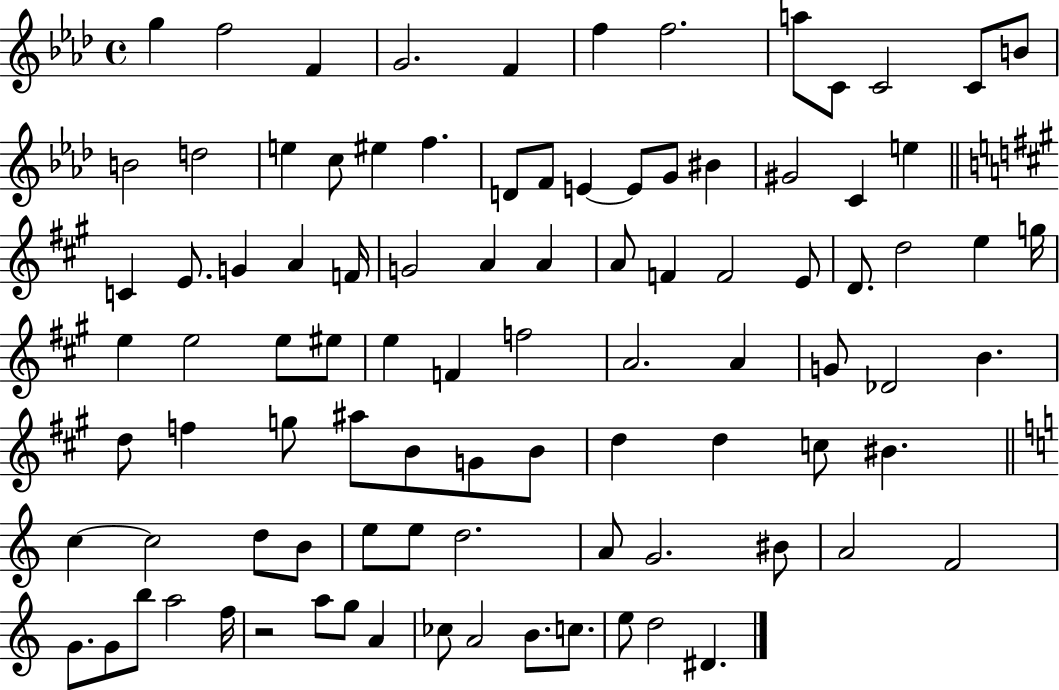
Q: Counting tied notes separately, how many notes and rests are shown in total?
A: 94